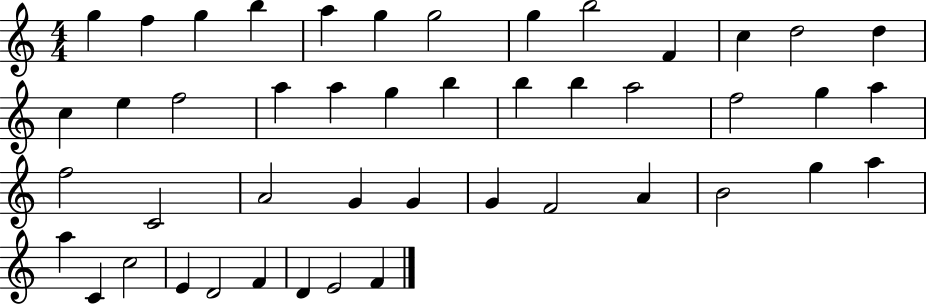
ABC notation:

X:1
T:
M:4/4
L:1/8
K:C
g2 f2 g2 b2 | a2 g2 g4 | g2 b4 F2 | c2 d4 d2 |
c2 e2 f4 | a2 a2 g2 b2 | b2 b2 a4 | f4 g2 a2 |
f4 C4 | A4 G2 G2 | G2 F4 A2 | B4 g2 a2 |
a2 C2 c4 | E2 D4 F2 | D2 E4 F2 |]